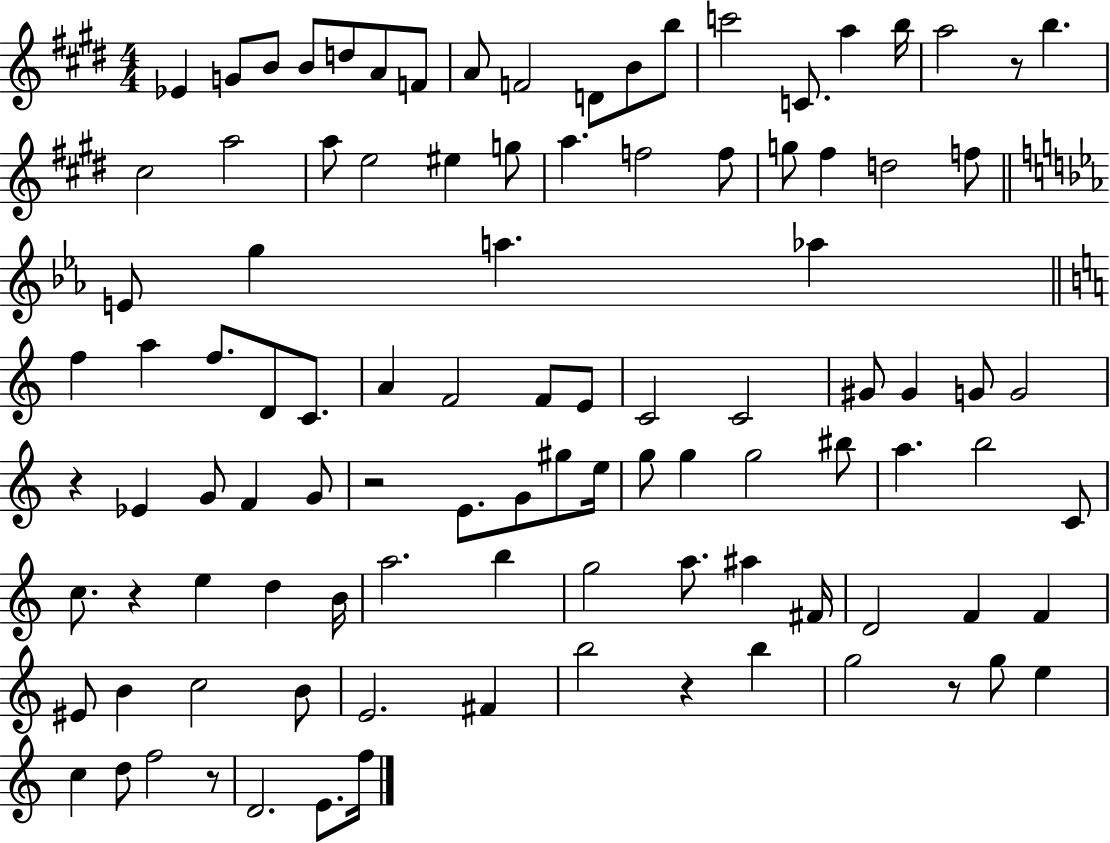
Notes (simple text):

Eb4/q G4/e B4/e B4/e D5/e A4/e F4/e A4/e F4/h D4/e B4/e B5/e C6/h C4/e. A5/q B5/s A5/h R/e B5/q. C#5/h A5/h A5/e E5/h E#5/q G5/e A5/q. F5/h F5/e G5/e F#5/q D5/h F5/e E4/e G5/q A5/q. Ab5/q F5/q A5/q F5/e. D4/e C4/e. A4/q F4/h F4/e E4/e C4/h C4/h G#4/e G#4/q G4/e G4/h R/q Eb4/q G4/e F4/q G4/e R/h E4/e. G4/e G#5/e E5/s G5/e G5/q G5/h B#5/e A5/q. B5/h C4/e C5/e. R/q E5/q D5/q B4/s A5/h. B5/q G5/h A5/e. A#5/q F#4/s D4/h F4/q F4/q E#4/e B4/q C5/h B4/e E4/h. F#4/q B5/h R/q B5/q G5/h R/e G5/e E5/q C5/q D5/e F5/h R/e D4/h. E4/e. F5/s